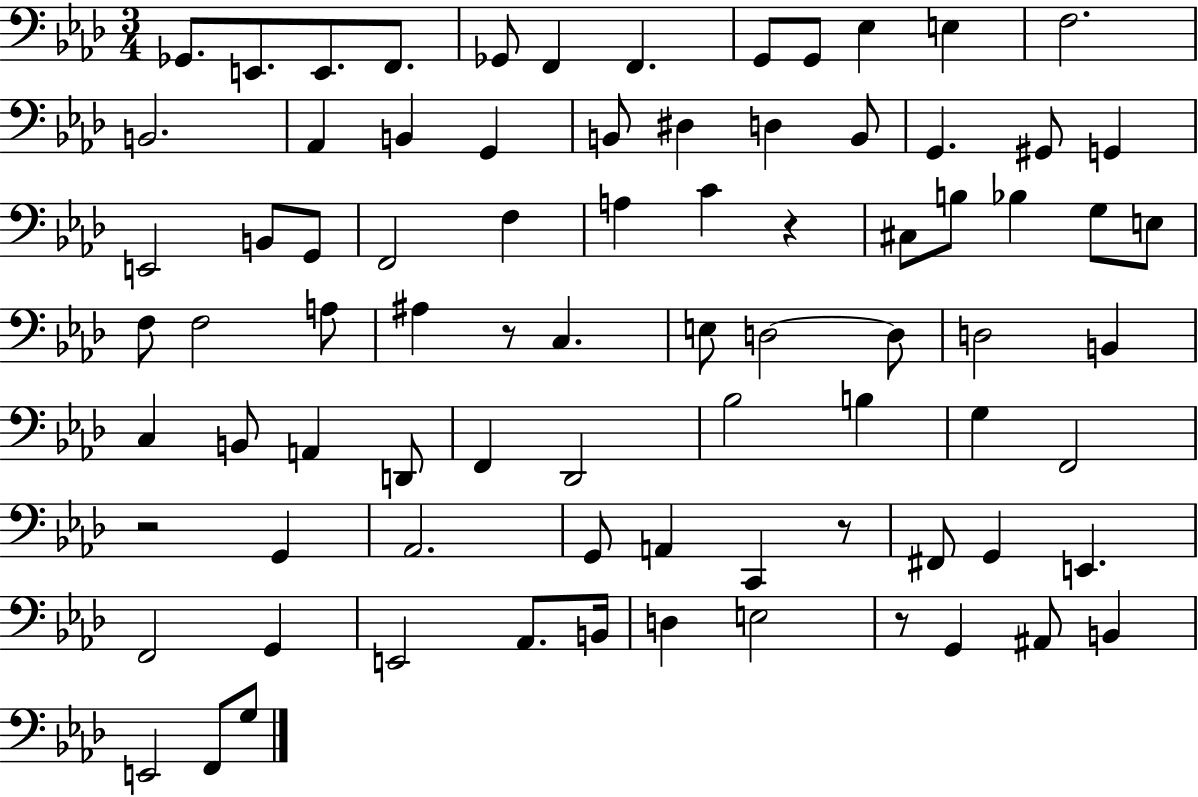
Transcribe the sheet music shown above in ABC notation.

X:1
T:
M:3/4
L:1/8
K:Ab clef=bass
_G,,3/2 =E,,3/2 =E,,3/2 F,,3/2 | _G,, F,,2 F,,3 | G,, G,, E,2 =E,2 | F,6 |
=B,,6 | A,,2 =B,,2 G,,2 | =B,, ^D,2 =D,2 =B,, | G,,3 ^G,, =G,,2 |
=E,,4 =B,, G,, | F,,4 F,2 | =A,2 C2 z2 | ^C, =B, _B,2 G, =E, |
F, F,4 =A, | ^A,2 z C,3 | =E, =D,4- =D, | =D,4 =B,,2 |
C,2 =B,, =A,,2 =D,, | F,,2 D,,4 | B,4 =B,2 | G,2 F,,4 |
z4 G,,2 | A,,6 | G,, =A,,2 C,,2 z | ^F,, G,,2 =E,,3 |
F,,4 G,,2 | =E,,4 A,,3/2 =B,,/2 | =D,2 =E,4 | z G,,2 ^A,, =B,,2 |
=E,,4 F,, G, |]